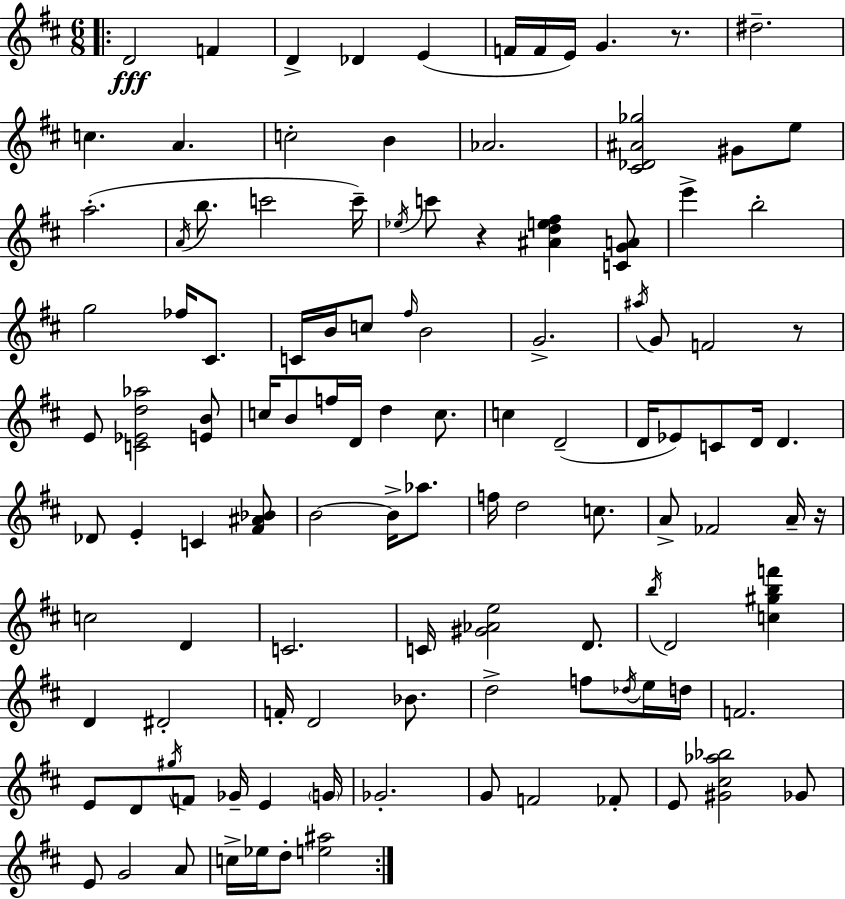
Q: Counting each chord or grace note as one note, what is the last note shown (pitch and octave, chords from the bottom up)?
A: [E5,A#5]